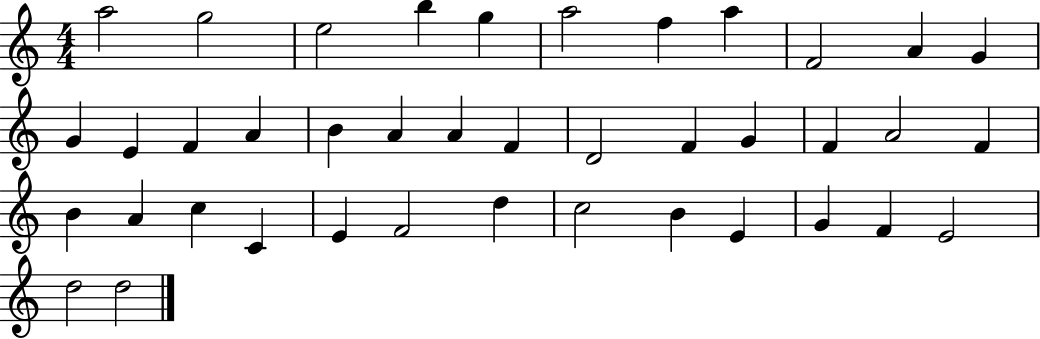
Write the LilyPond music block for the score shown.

{
  \clef treble
  \numericTimeSignature
  \time 4/4
  \key c \major
  a''2 g''2 | e''2 b''4 g''4 | a''2 f''4 a''4 | f'2 a'4 g'4 | \break g'4 e'4 f'4 a'4 | b'4 a'4 a'4 f'4 | d'2 f'4 g'4 | f'4 a'2 f'4 | \break b'4 a'4 c''4 c'4 | e'4 f'2 d''4 | c''2 b'4 e'4 | g'4 f'4 e'2 | \break d''2 d''2 | \bar "|."
}